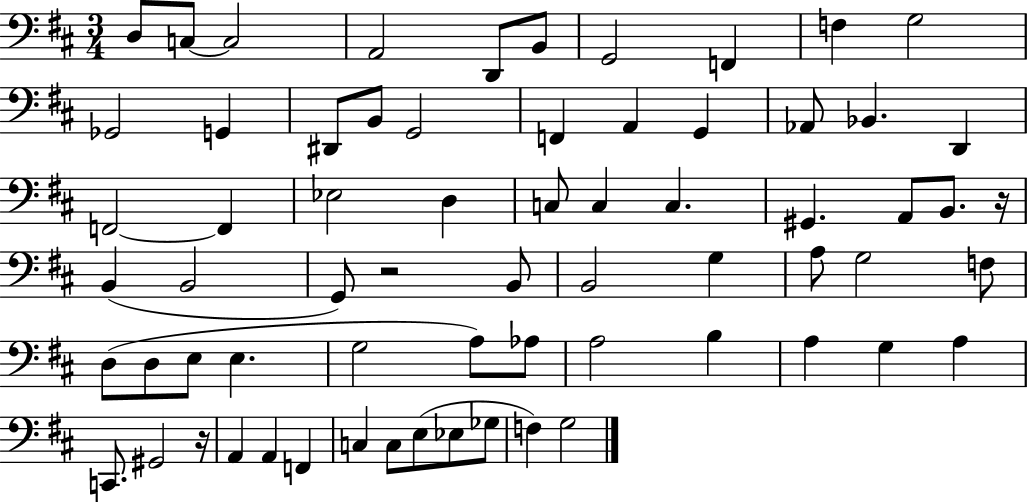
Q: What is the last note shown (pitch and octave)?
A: G3